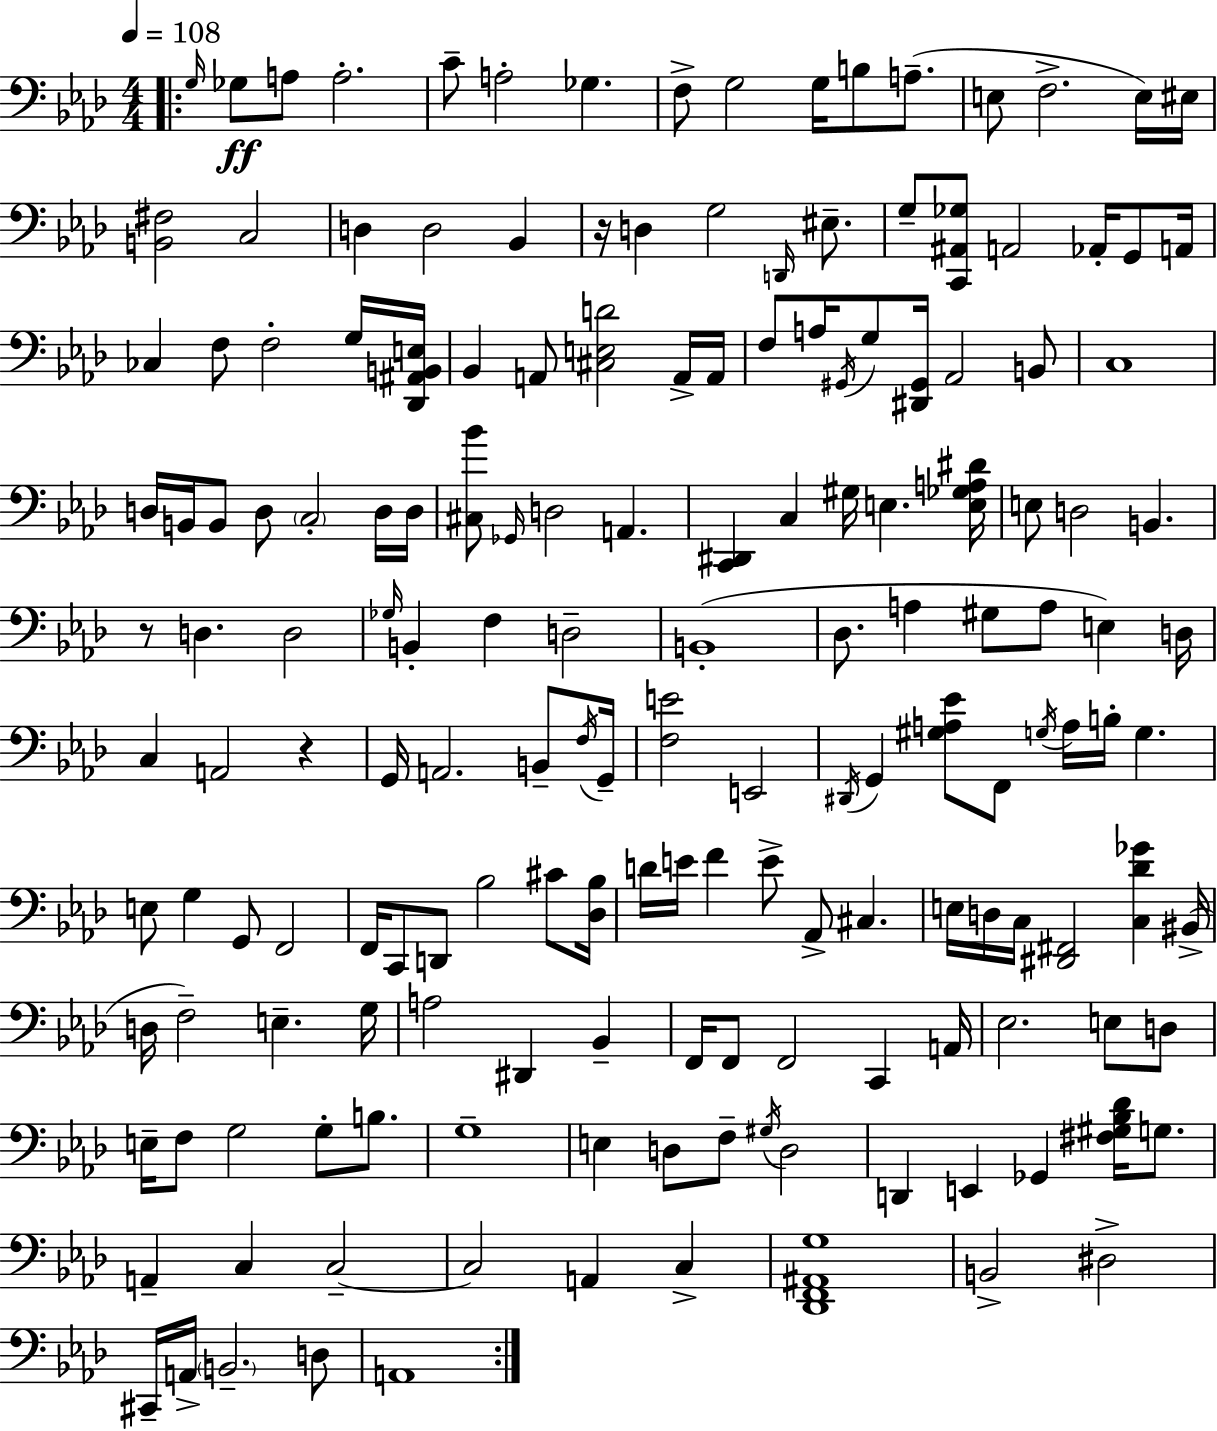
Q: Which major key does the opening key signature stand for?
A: Ab major